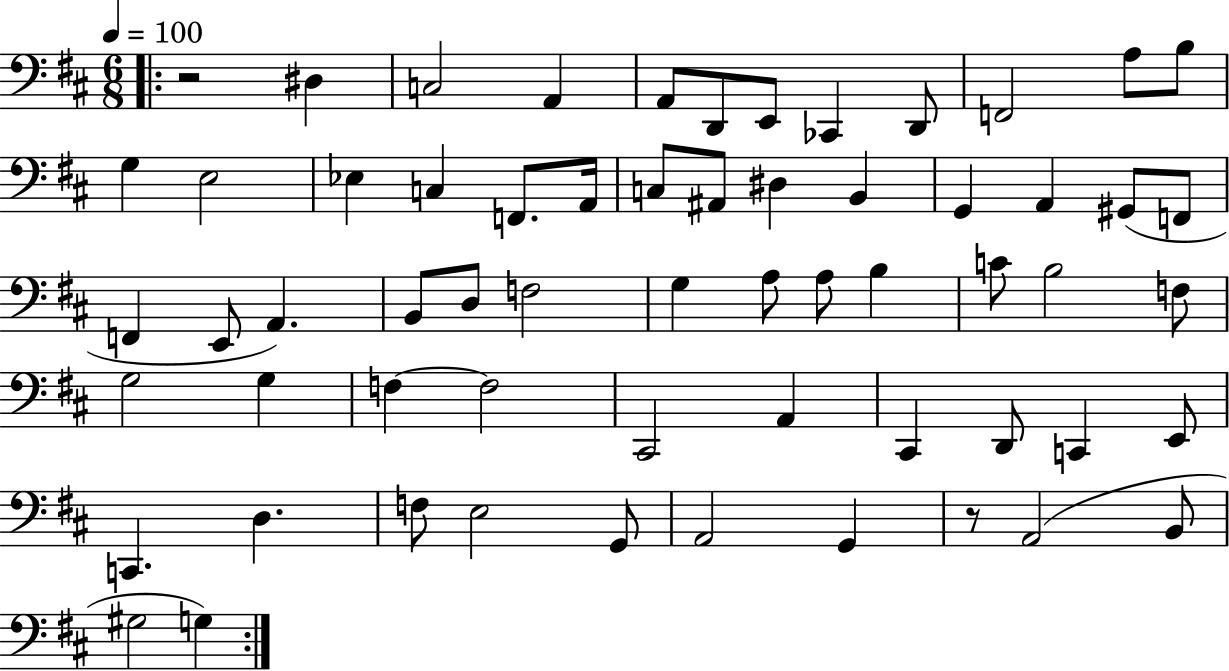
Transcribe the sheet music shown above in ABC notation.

X:1
T:
M:6/8
L:1/8
Q:1/4=100
K:D clef=bass
|: z4 ^D,2 | =C,4 A,,2 | A,, D,, E,, _C,,2 D,, | =F,,4 A, B, |
G,2 E,4 | _E,2 =C,2 =F,,3/2 A,,/2 | =C, ^A,, ^D,2 B,,2 | G,,2 A,,2 (^G,, =F,, |
=F,,2 E,, A,,3) | B,, D, =F,4 | G,2 A, A, B,2 | =C B,4 =F, |
G,4 G,2 | =F,2- =F,4 | C,,4 A,,2 | C,,2 D,, =C,,2 E,, |
=C,,3 D,3 | =F, E,4 G,, | A,,4 G,,2 | z (A,,4 B,, |
^G,4 =G,2) :|